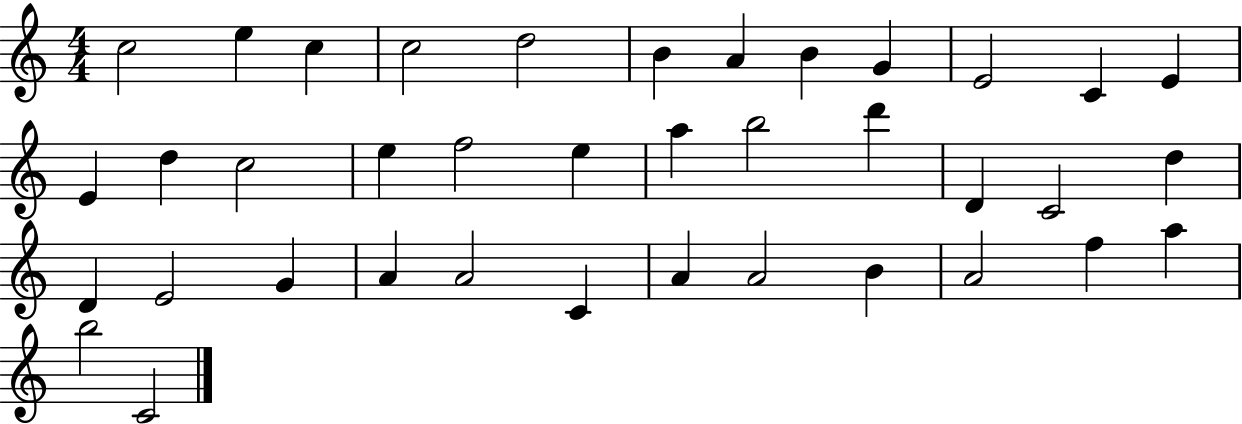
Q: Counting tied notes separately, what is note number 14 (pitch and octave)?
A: D5